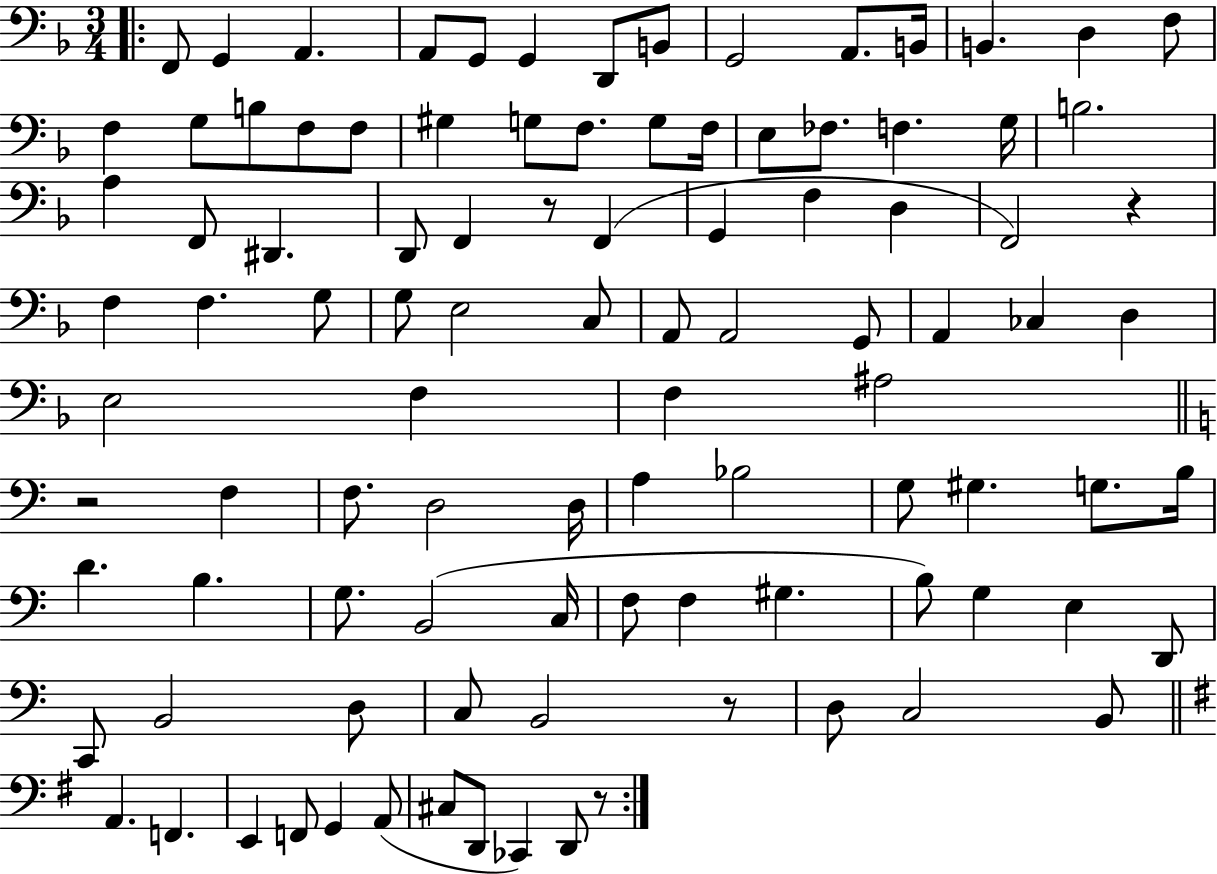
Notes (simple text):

F2/e G2/q A2/q. A2/e G2/e G2/q D2/e B2/e G2/h A2/e. B2/s B2/q. D3/q F3/e F3/q G3/e B3/e F3/e F3/e G#3/q G3/e F3/e. G3/e F3/s E3/e Fb3/e. F3/q. G3/s B3/h. A3/q F2/e D#2/q. D2/e F2/q R/e F2/q G2/q F3/q D3/q F2/h R/q F3/q F3/q. G3/e G3/e E3/h C3/e A2/e A2/h G2/e A2/q Cb3/q D3/q E3/h F3/q F3/q A#3/h R/h F3/q F3/e. D3/h D3/s A3/q Bb3/h G3/e G#3/q. G3/e. B3/s D4/q. B3/q. G3/e. B2/h C3/s F3/e F3/q G#3/q. B3/e G3/q E3/q D2/e C2/e B2/h D3/e C3/e B2/h R/e D3/e C3/h B2/e A2/q. F2/q. E2/q F2/e G2/q A2/e C#3/e D2/e Cb2/q D2/e R/e